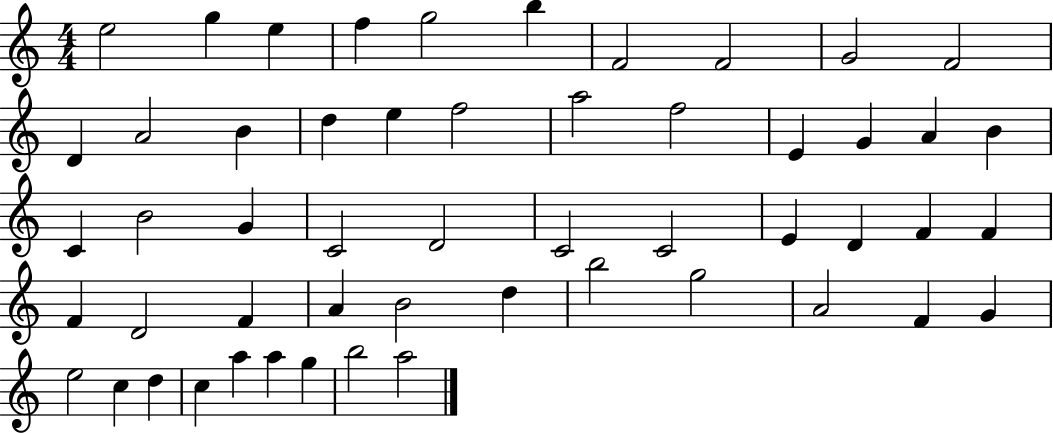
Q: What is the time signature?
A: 4/4